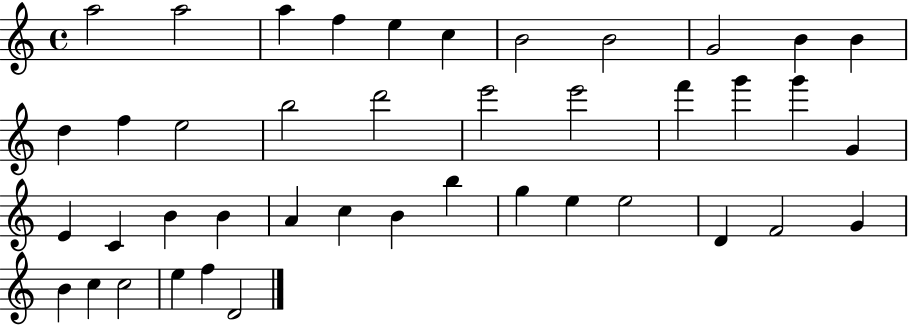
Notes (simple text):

A5/h A5/h A5/q F5/q E5/q C5/q B4/h B4/h G4/h B4/q B4/q D5/q F5/q E5/h B5/h D6/h E6/h E6/h F6/q G6/q G6/q G4/q E4/q C4/q B4/q B4/q A4/q C5/q B4/q B5/q G5/q E5/q E5/h D4/q F4/h G4/q B4/q C5/q C5/h E5/q F5/q D4/h